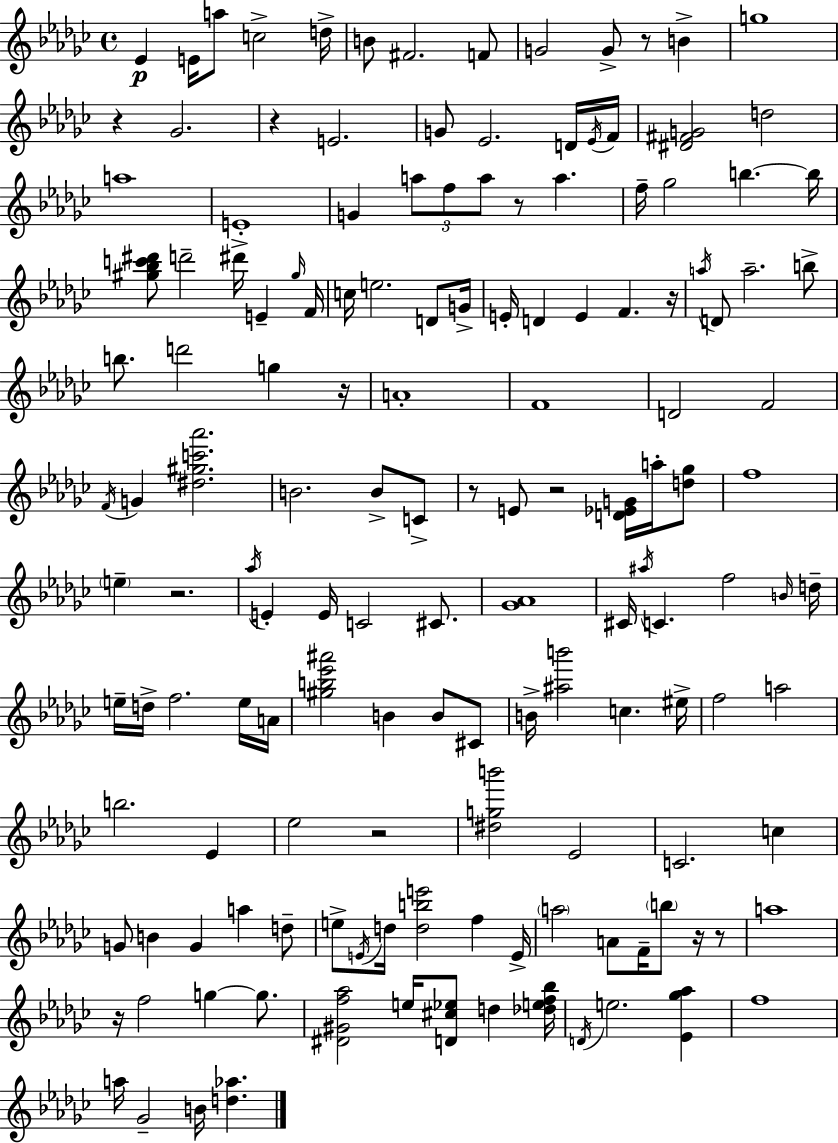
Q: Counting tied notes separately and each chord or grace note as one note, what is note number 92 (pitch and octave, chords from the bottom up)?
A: [A#5,B6]